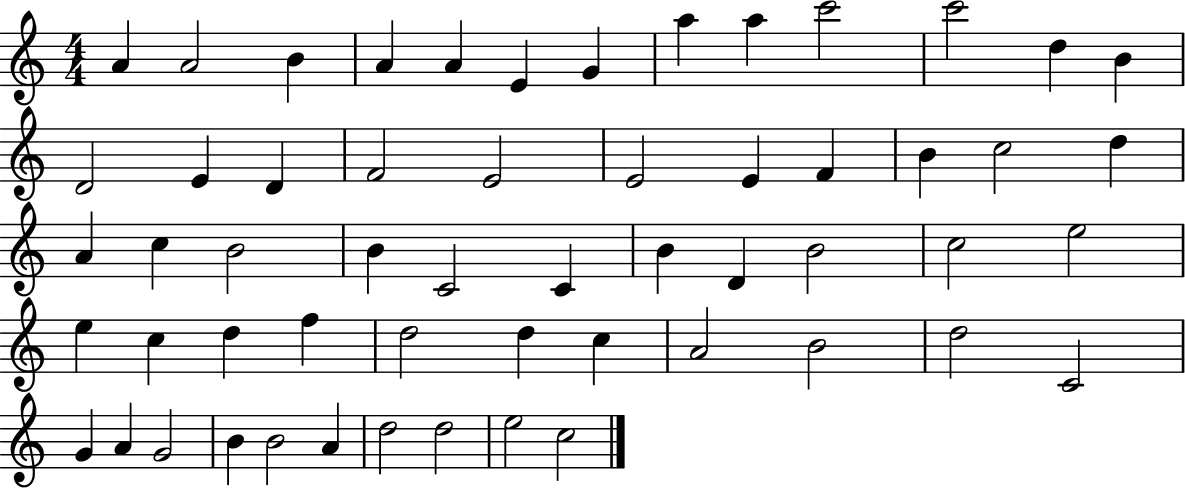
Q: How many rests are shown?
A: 0